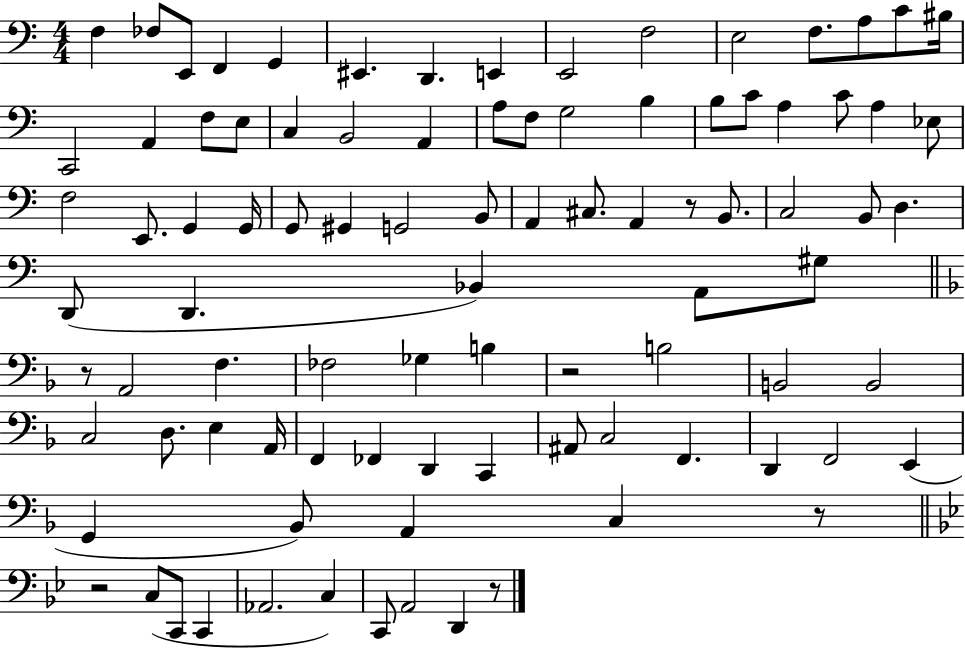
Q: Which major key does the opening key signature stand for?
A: C major